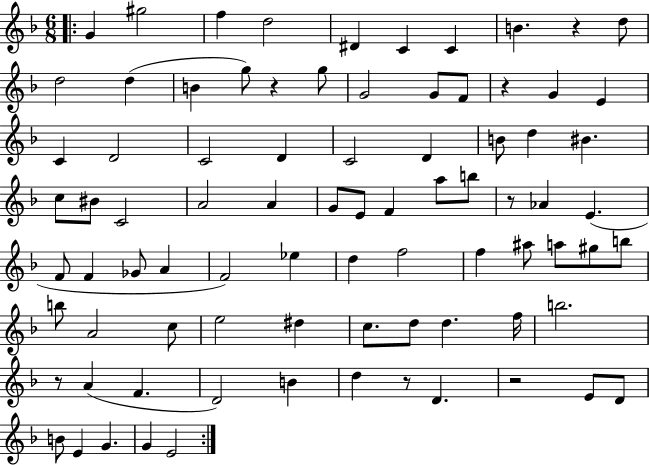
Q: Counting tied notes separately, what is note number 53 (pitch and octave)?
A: B5